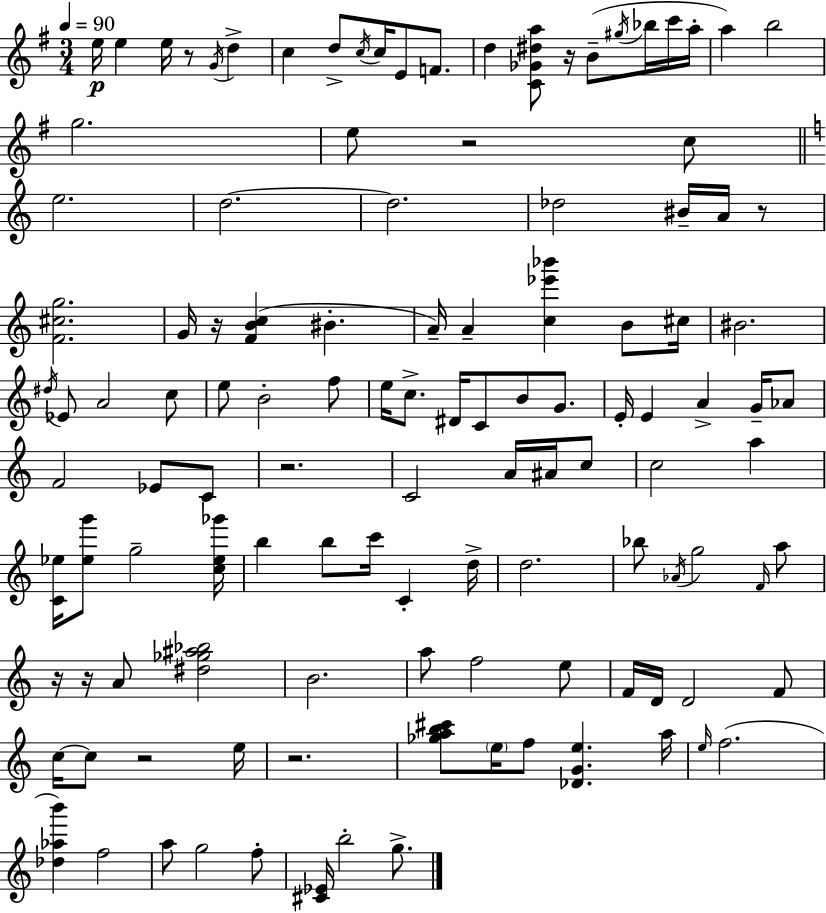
X:1
T:
M:3/4
L:1/8
Q:1/4=90
K:Em
!p!e/2 e2 e/2 z {/G/2} !accent!d2 | c2 !accent!d {/c/2} c/2 E =F3/2 | d2 [C_G^da] z/2 (!tenuto!B {/^g/2} _b/2 c'/2 .a/2 | a2) b4 |
g6 | e z4 c ||
K:C
e6 | d6- | d6 | _d4 !tenuto!^B/2 A/2 z |
[F^cg]6 | G/2 z/2 ([FBc]2 .^B3 | !tenuto!A/2) !tenuto!A2 [c_e'_b']2 =B ^c/2 | ^B6 |
{/^d/2} _E A4 c | e .B4 f | e/2 !accent!c3/2 ^D/2 C B G3/2 | .E/2 E2 !accent!A2 !tenuto!G/2 _A |
F4 _E C | z6 | C4 A/2 ^A/2 c | c4 a2 |
[C_e]/2 [_eg'] !tenuto!g4 [c_e_g']/2 | b2 b c'/2 .C2 !accent!d/2 | d6 | _b {/_A/2} g4 {F/2} =a |
z/2 z/2 A [^d_g^a_b]4 | B6 | a f4 e | F/2 D/2 D4 F |
c/2- c z4 e/2 | z6 | [_gab^c'] e/2 f [_D=Ge]3 a/2 | {e/2} (f6 |
[_d_ab']2) f4 | a g4 .f | [^C_E]/2 .b4 !accent!g3/2 |]